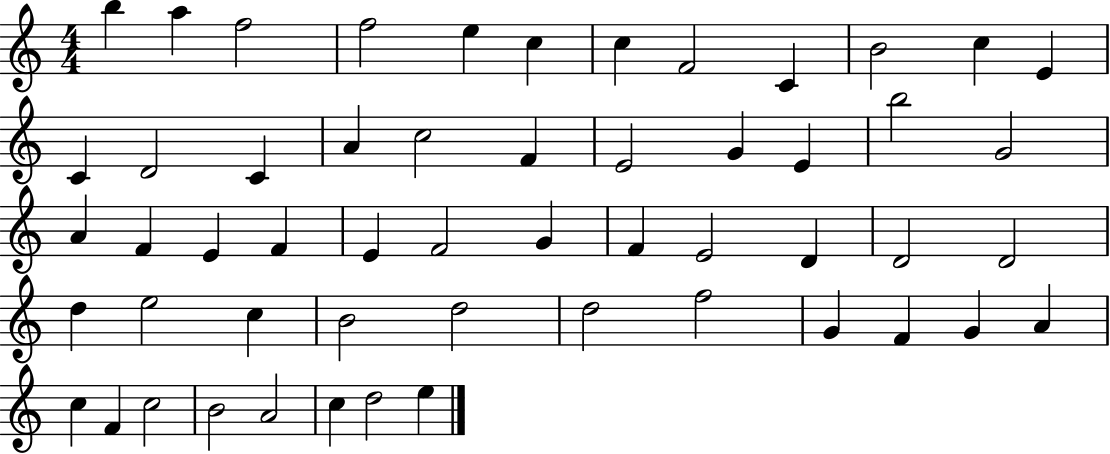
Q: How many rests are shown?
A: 0